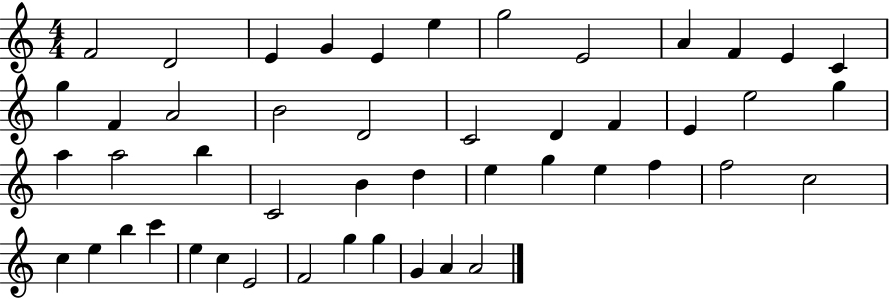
X:1
T:
M:4/4
L:1/8
K:C
F4 D4 | E2 G2 E2 e2 | g4 E4 | A2 F2 E2 C2 |
g2 F2 A4 | B4 D4 | C4 D2 F2 | E2 e4 g2 |
a2 a4 b2 | C4 B2 d2 | e2 g2 e2 f2 | f4 c4 |
c2 e2 b2 c'2 | e2 c2 E4 | F4 g2 g2 | G2 A2 A4 |]